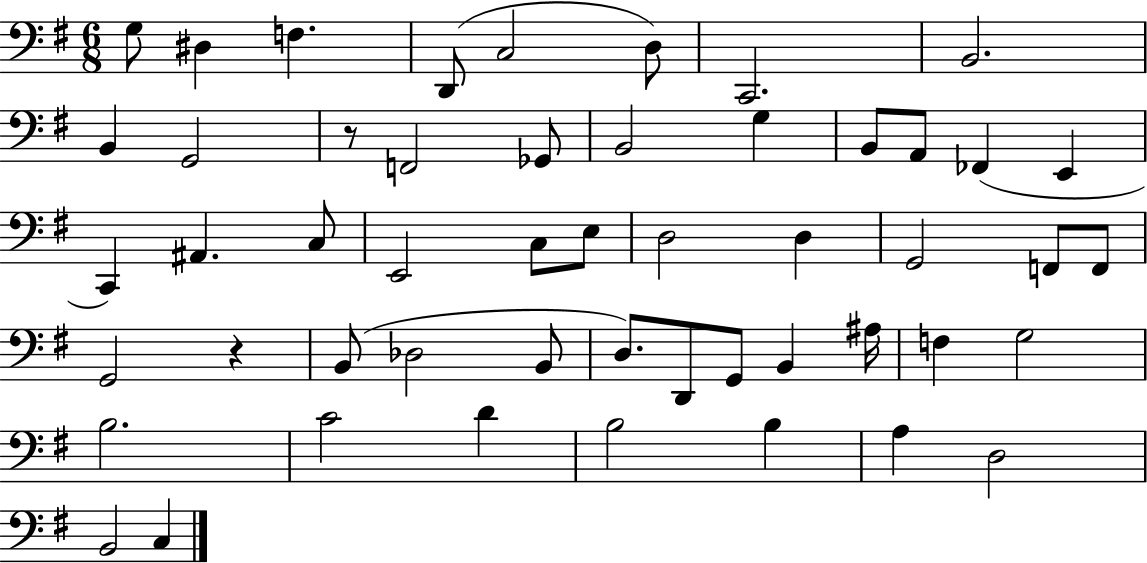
G3/e D#3/q F3/q. D2/e C3/h D3/e C2/h. B2/h. B2/q G2/h R/e F2/h Gb2/e B2/h G3/q B2/e A2/e Fb2/q E2/q C2/q A#2/q. C3/e E2/h C3/e E3/e D3/h D3/q G2/h F2/e F2/e G2/h R/q B2/e Db3/h B2/e D3/e. D2/e G2/e B2/q A#3/s F3/q G3/h B3/h. C4/h D4/q B3/h B3/q A3/q D3/h B2/h C3/q